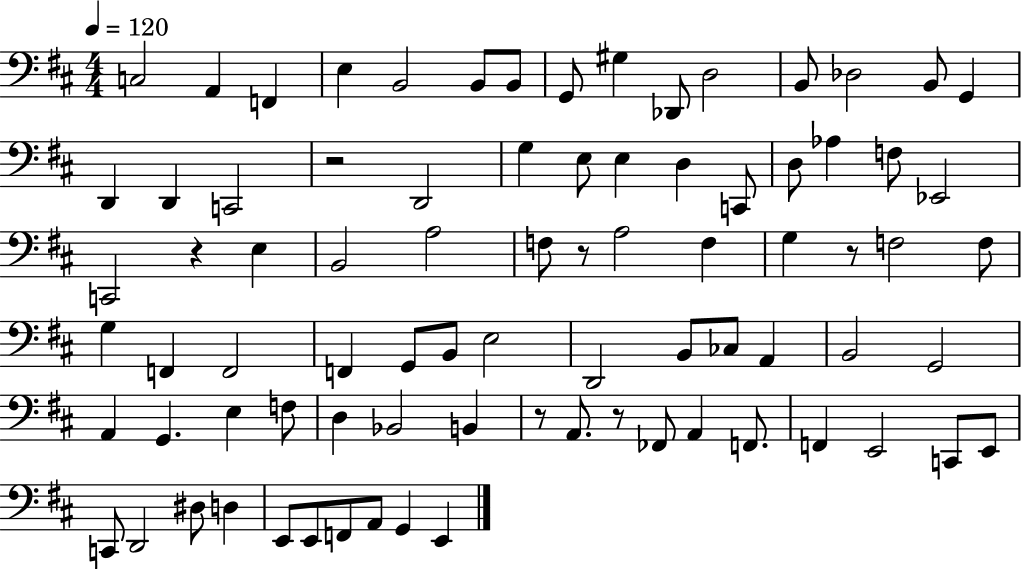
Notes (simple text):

C3/h A2/q F2/q E3/q B2/h B2/e B2/e G2/e G#3/q Db2/e D3/h B2/e Db3/h B2/e G2/q D2/q D2/q C2/h R/h D2/h G3/q E3/e E3/q D3/q C2/e D3/e Ab3/q F3/e Eb2/h C2/h R/q E3/q B2/h A3/h F3/e R/e A3/h F3/q G3/q R/e F3/h F3/e G3/q F2/q F2/h F2/q G2/e B2/e E3/h D2/h B2/e Cb3/e A2/q B2/h G2/h A2/q G2/q. E3/q F3/e D3/q Bb2/h B2/q R/e A2/e. R/e Fb2/e A2/q F2/e. F2/q E2/h C2/e E2/e C2/e D2/h D#3/e D3/q E2/e E2/e F2/e A2/e G2/q E2/q